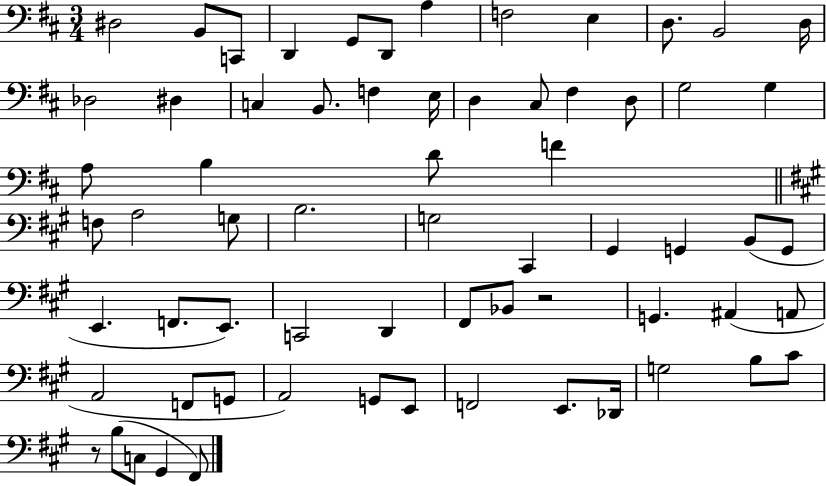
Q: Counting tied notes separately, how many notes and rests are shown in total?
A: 66